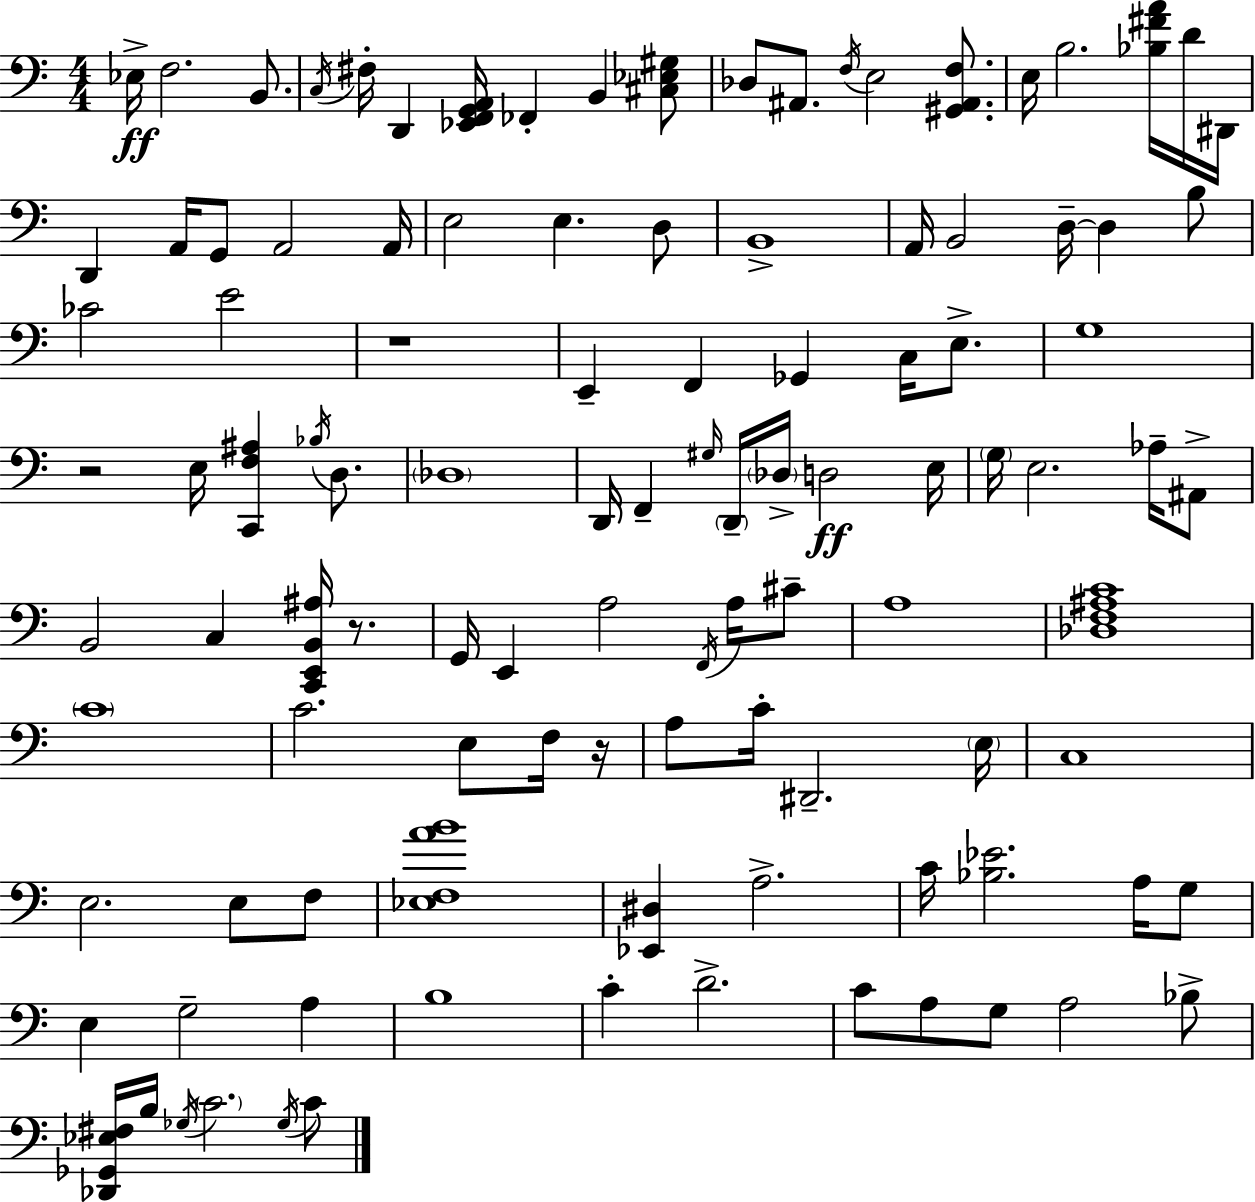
{
  \clef bass
  \numericTimeSignature
  \time 4/4
  \key a \minor
  ees16->\ff f2. b,8. | \acciaccatura { c16 } fis16-. d,4 <ees, f, g, a,>16 fes,4-. b,4 <cis ees gis>8 | des8 ais,8. \acciaccatura { f16 } e2 <gis, ais, f>8. | e16 b2. <bes fis' a'>16 d'16 dis,16 | \break d,4 a,16 g,8 a,2 a,16 | e2 e4. d8 | b,1-> | a,16 b,2 d16--~ d4 b8 | \break ces'2 e'2 | r1 | e,4-- f,4 ges,4 c16 e8.-> | g1 | \break r2 e16 <c, f ais>4 \acciaccatura { bes16 } d8. | \parenthesize des1 | d,16 f,4-- \grace { gis16 } \parenthesize d,16-- \parenthesize des16-> d2\ff e16 | \parenthesize g16 e2. aes16-- ais,8-> | \break b,2 c4 <c, e, b, ais>16 r8. | g,16 e,4 a2 \acciaccatura { f,16 } a16 cis'8-- | a1 | <des f ais c'>1 | \break \parenthesize c'1 | c'2. e8 f16 r16 | a8 c'16-. dis,2.-- \parenthesize e16 | c1 | \break e2. e8 f8 | <ees f a' b'>1 | <ees, dis>4 a2.-> | c'16 <bes ees'>2. a16 g8 | \break e4 g2-- a4 | b1 | c'4-. d'2.-> | c'8 a8 g8 a2 bes8-> | \break <des, ges, ees fis>16 b16 \acciaccatura { ges16 } \parenthesize c'2. \acciaccatura { ges16 } c'8 | \bar "|."
}